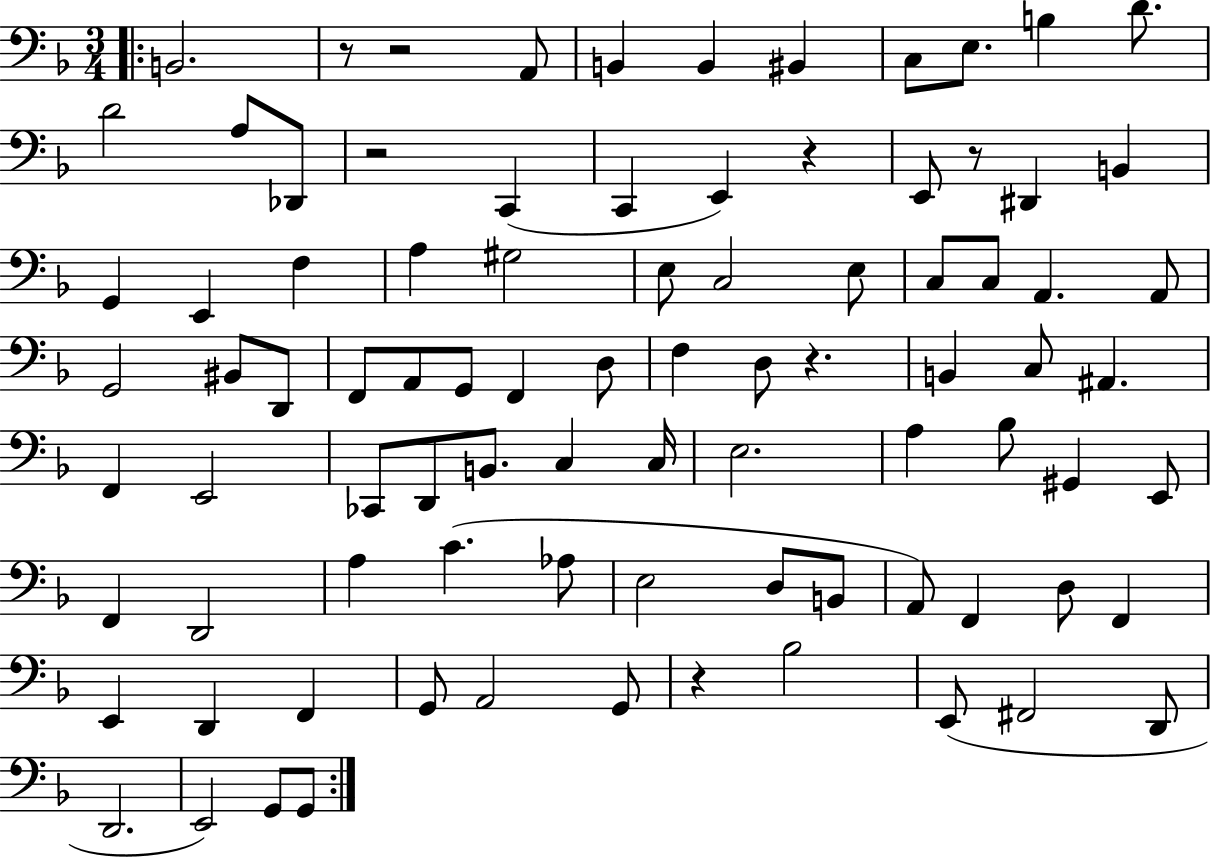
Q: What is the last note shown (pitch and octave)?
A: G2